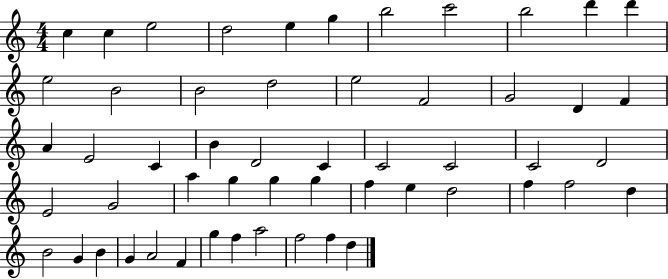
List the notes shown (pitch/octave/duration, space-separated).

C5/q C5/q E5/h D5/h E5/q G5/q B5/h C6/h B5/h D6/q D6/q E5/h B4/h B4/h D5/h E5/h F4/h G4/h D4/q F4/q A4/q E4/h C4/q B4/q D4/h C4/q C4/h C4/h C4/h D4/h E4/h G4/h A5/q G5/q G5/q G5/q F5/q E5/q D5/h F5/q F5/h D5/q B4/h G4/q B4/q G4/q A4/h F4/q G5/q F5/q A5/h F5/h F5/q D5/q